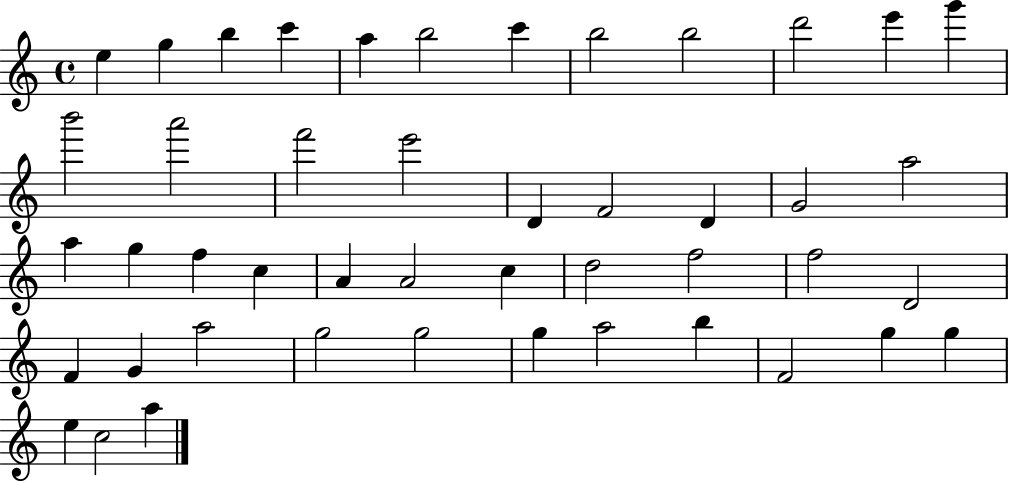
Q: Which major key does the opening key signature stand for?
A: C major